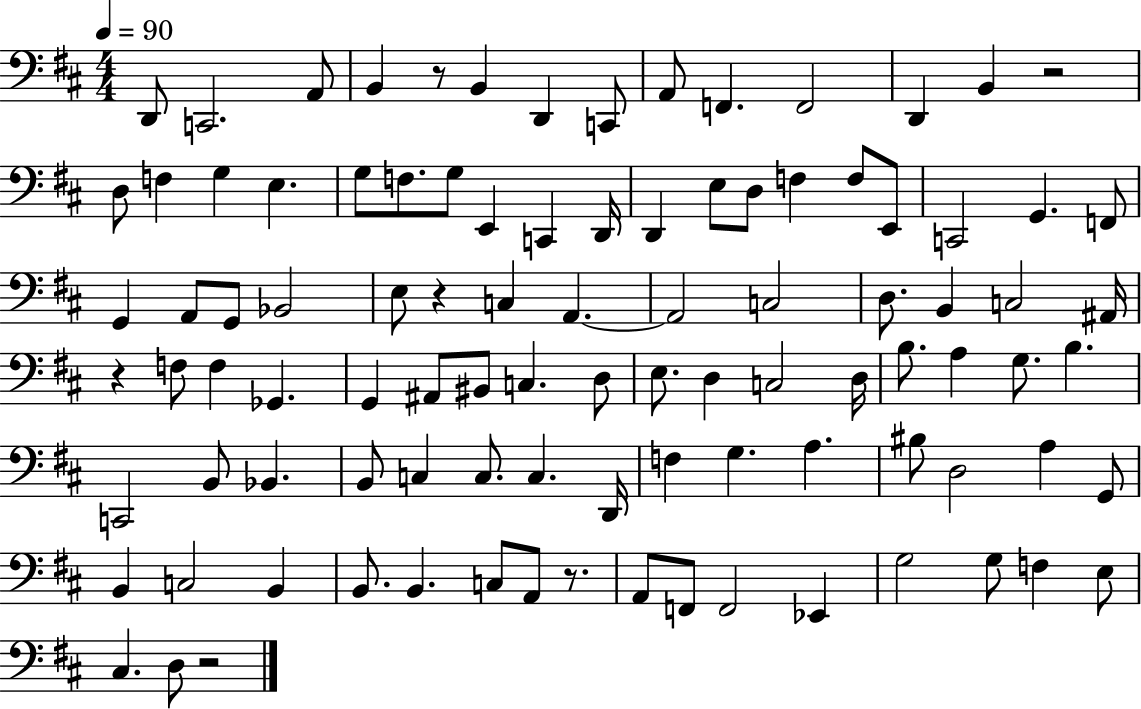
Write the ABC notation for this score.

X:1
T:
M:4/4
L:1/8
Q:1/4=90
K:D clef=bass
D,, =C,,6 A,, | B,,2 z B,,2 D,,2 =C,, | A,, =F,,3 =F,,4 | D,,2 B,,2 z4 |
D, =F,2 G,2 E,3 | G, =F,3/2 G, E,,2 =C,,2 D,,/2 | D,,2 E, D, =F,2 =F, E,, | =C,,4 G,,3 =F,, |
G,,2 A,, G,, _B,,4 | E, z2 =C,2 A,,3- | A,,4 =C,4 | D,3/2 B,,2 =C,4 ^A,,/2 |
z2 =F, =F,2 _G,,3 | G,,2 ^A,, ^B,, =C,3 D, | E,3/2 D,2 =C,4 D,/2 | B,3/2 A,2 G,3/2 B,3 |
=C,,4 B,, _B,,3 | B,, =C,2 =C,3/2 =C,3 D,,/2 | =F,2 G,3 A,3 | ^B, D,4 A,2 G,, |
B,,2 =C,4 B,,2 | B,,3/2 B,,3 =C, A,, z3/2 | A,, =F,, =F,,4 _E,,2 | G,4 G, =F,2 E, |
C,3 D, z4 |]